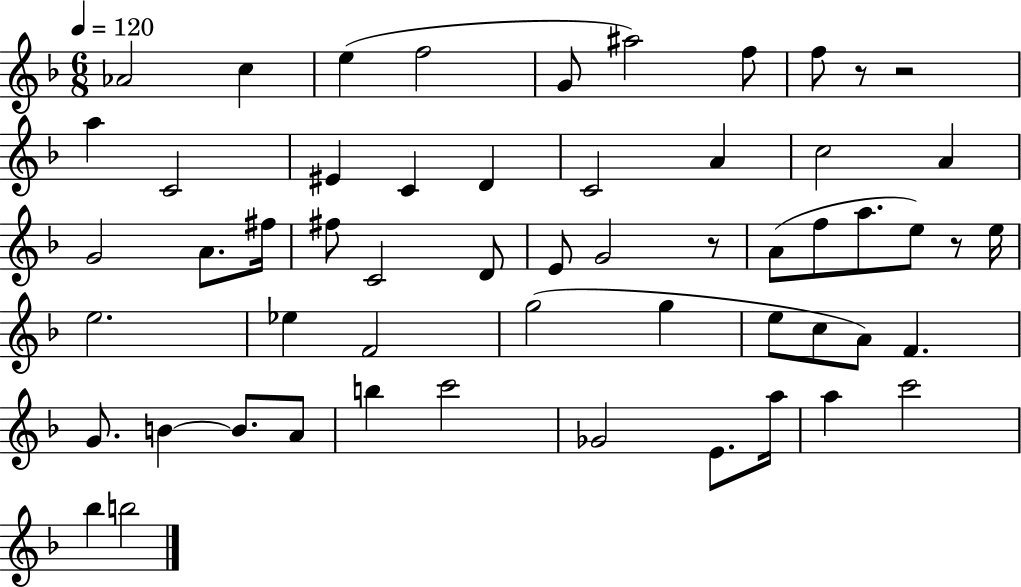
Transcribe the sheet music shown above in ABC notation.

X:1
T:
M:6/8
L:1/8
Q:1/4=120
K:F
_A4 c2 | (e2 f4 | G ^a4) f | f z z4 |
a2 C4 | ^E2 C2 D2 | C4 A2 | c4 A2 |
G4 A3/2 ^f/2 | ^f C4 D | E G4 z | (A f a3/2 e) z e/2 |
e6 | _e2 F4 | (g4 g2 | e c A) F3 |
G3/2 =B2- =B3/2 A | =b2 c'4 | _G4 E3/2 a/2 | a2 c'4 |
b2 =b4 |]